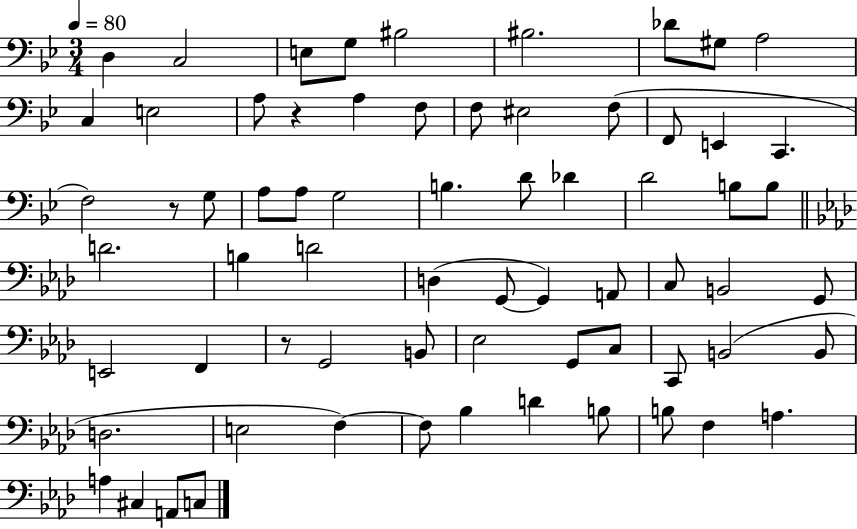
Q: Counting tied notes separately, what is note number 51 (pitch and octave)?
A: B2